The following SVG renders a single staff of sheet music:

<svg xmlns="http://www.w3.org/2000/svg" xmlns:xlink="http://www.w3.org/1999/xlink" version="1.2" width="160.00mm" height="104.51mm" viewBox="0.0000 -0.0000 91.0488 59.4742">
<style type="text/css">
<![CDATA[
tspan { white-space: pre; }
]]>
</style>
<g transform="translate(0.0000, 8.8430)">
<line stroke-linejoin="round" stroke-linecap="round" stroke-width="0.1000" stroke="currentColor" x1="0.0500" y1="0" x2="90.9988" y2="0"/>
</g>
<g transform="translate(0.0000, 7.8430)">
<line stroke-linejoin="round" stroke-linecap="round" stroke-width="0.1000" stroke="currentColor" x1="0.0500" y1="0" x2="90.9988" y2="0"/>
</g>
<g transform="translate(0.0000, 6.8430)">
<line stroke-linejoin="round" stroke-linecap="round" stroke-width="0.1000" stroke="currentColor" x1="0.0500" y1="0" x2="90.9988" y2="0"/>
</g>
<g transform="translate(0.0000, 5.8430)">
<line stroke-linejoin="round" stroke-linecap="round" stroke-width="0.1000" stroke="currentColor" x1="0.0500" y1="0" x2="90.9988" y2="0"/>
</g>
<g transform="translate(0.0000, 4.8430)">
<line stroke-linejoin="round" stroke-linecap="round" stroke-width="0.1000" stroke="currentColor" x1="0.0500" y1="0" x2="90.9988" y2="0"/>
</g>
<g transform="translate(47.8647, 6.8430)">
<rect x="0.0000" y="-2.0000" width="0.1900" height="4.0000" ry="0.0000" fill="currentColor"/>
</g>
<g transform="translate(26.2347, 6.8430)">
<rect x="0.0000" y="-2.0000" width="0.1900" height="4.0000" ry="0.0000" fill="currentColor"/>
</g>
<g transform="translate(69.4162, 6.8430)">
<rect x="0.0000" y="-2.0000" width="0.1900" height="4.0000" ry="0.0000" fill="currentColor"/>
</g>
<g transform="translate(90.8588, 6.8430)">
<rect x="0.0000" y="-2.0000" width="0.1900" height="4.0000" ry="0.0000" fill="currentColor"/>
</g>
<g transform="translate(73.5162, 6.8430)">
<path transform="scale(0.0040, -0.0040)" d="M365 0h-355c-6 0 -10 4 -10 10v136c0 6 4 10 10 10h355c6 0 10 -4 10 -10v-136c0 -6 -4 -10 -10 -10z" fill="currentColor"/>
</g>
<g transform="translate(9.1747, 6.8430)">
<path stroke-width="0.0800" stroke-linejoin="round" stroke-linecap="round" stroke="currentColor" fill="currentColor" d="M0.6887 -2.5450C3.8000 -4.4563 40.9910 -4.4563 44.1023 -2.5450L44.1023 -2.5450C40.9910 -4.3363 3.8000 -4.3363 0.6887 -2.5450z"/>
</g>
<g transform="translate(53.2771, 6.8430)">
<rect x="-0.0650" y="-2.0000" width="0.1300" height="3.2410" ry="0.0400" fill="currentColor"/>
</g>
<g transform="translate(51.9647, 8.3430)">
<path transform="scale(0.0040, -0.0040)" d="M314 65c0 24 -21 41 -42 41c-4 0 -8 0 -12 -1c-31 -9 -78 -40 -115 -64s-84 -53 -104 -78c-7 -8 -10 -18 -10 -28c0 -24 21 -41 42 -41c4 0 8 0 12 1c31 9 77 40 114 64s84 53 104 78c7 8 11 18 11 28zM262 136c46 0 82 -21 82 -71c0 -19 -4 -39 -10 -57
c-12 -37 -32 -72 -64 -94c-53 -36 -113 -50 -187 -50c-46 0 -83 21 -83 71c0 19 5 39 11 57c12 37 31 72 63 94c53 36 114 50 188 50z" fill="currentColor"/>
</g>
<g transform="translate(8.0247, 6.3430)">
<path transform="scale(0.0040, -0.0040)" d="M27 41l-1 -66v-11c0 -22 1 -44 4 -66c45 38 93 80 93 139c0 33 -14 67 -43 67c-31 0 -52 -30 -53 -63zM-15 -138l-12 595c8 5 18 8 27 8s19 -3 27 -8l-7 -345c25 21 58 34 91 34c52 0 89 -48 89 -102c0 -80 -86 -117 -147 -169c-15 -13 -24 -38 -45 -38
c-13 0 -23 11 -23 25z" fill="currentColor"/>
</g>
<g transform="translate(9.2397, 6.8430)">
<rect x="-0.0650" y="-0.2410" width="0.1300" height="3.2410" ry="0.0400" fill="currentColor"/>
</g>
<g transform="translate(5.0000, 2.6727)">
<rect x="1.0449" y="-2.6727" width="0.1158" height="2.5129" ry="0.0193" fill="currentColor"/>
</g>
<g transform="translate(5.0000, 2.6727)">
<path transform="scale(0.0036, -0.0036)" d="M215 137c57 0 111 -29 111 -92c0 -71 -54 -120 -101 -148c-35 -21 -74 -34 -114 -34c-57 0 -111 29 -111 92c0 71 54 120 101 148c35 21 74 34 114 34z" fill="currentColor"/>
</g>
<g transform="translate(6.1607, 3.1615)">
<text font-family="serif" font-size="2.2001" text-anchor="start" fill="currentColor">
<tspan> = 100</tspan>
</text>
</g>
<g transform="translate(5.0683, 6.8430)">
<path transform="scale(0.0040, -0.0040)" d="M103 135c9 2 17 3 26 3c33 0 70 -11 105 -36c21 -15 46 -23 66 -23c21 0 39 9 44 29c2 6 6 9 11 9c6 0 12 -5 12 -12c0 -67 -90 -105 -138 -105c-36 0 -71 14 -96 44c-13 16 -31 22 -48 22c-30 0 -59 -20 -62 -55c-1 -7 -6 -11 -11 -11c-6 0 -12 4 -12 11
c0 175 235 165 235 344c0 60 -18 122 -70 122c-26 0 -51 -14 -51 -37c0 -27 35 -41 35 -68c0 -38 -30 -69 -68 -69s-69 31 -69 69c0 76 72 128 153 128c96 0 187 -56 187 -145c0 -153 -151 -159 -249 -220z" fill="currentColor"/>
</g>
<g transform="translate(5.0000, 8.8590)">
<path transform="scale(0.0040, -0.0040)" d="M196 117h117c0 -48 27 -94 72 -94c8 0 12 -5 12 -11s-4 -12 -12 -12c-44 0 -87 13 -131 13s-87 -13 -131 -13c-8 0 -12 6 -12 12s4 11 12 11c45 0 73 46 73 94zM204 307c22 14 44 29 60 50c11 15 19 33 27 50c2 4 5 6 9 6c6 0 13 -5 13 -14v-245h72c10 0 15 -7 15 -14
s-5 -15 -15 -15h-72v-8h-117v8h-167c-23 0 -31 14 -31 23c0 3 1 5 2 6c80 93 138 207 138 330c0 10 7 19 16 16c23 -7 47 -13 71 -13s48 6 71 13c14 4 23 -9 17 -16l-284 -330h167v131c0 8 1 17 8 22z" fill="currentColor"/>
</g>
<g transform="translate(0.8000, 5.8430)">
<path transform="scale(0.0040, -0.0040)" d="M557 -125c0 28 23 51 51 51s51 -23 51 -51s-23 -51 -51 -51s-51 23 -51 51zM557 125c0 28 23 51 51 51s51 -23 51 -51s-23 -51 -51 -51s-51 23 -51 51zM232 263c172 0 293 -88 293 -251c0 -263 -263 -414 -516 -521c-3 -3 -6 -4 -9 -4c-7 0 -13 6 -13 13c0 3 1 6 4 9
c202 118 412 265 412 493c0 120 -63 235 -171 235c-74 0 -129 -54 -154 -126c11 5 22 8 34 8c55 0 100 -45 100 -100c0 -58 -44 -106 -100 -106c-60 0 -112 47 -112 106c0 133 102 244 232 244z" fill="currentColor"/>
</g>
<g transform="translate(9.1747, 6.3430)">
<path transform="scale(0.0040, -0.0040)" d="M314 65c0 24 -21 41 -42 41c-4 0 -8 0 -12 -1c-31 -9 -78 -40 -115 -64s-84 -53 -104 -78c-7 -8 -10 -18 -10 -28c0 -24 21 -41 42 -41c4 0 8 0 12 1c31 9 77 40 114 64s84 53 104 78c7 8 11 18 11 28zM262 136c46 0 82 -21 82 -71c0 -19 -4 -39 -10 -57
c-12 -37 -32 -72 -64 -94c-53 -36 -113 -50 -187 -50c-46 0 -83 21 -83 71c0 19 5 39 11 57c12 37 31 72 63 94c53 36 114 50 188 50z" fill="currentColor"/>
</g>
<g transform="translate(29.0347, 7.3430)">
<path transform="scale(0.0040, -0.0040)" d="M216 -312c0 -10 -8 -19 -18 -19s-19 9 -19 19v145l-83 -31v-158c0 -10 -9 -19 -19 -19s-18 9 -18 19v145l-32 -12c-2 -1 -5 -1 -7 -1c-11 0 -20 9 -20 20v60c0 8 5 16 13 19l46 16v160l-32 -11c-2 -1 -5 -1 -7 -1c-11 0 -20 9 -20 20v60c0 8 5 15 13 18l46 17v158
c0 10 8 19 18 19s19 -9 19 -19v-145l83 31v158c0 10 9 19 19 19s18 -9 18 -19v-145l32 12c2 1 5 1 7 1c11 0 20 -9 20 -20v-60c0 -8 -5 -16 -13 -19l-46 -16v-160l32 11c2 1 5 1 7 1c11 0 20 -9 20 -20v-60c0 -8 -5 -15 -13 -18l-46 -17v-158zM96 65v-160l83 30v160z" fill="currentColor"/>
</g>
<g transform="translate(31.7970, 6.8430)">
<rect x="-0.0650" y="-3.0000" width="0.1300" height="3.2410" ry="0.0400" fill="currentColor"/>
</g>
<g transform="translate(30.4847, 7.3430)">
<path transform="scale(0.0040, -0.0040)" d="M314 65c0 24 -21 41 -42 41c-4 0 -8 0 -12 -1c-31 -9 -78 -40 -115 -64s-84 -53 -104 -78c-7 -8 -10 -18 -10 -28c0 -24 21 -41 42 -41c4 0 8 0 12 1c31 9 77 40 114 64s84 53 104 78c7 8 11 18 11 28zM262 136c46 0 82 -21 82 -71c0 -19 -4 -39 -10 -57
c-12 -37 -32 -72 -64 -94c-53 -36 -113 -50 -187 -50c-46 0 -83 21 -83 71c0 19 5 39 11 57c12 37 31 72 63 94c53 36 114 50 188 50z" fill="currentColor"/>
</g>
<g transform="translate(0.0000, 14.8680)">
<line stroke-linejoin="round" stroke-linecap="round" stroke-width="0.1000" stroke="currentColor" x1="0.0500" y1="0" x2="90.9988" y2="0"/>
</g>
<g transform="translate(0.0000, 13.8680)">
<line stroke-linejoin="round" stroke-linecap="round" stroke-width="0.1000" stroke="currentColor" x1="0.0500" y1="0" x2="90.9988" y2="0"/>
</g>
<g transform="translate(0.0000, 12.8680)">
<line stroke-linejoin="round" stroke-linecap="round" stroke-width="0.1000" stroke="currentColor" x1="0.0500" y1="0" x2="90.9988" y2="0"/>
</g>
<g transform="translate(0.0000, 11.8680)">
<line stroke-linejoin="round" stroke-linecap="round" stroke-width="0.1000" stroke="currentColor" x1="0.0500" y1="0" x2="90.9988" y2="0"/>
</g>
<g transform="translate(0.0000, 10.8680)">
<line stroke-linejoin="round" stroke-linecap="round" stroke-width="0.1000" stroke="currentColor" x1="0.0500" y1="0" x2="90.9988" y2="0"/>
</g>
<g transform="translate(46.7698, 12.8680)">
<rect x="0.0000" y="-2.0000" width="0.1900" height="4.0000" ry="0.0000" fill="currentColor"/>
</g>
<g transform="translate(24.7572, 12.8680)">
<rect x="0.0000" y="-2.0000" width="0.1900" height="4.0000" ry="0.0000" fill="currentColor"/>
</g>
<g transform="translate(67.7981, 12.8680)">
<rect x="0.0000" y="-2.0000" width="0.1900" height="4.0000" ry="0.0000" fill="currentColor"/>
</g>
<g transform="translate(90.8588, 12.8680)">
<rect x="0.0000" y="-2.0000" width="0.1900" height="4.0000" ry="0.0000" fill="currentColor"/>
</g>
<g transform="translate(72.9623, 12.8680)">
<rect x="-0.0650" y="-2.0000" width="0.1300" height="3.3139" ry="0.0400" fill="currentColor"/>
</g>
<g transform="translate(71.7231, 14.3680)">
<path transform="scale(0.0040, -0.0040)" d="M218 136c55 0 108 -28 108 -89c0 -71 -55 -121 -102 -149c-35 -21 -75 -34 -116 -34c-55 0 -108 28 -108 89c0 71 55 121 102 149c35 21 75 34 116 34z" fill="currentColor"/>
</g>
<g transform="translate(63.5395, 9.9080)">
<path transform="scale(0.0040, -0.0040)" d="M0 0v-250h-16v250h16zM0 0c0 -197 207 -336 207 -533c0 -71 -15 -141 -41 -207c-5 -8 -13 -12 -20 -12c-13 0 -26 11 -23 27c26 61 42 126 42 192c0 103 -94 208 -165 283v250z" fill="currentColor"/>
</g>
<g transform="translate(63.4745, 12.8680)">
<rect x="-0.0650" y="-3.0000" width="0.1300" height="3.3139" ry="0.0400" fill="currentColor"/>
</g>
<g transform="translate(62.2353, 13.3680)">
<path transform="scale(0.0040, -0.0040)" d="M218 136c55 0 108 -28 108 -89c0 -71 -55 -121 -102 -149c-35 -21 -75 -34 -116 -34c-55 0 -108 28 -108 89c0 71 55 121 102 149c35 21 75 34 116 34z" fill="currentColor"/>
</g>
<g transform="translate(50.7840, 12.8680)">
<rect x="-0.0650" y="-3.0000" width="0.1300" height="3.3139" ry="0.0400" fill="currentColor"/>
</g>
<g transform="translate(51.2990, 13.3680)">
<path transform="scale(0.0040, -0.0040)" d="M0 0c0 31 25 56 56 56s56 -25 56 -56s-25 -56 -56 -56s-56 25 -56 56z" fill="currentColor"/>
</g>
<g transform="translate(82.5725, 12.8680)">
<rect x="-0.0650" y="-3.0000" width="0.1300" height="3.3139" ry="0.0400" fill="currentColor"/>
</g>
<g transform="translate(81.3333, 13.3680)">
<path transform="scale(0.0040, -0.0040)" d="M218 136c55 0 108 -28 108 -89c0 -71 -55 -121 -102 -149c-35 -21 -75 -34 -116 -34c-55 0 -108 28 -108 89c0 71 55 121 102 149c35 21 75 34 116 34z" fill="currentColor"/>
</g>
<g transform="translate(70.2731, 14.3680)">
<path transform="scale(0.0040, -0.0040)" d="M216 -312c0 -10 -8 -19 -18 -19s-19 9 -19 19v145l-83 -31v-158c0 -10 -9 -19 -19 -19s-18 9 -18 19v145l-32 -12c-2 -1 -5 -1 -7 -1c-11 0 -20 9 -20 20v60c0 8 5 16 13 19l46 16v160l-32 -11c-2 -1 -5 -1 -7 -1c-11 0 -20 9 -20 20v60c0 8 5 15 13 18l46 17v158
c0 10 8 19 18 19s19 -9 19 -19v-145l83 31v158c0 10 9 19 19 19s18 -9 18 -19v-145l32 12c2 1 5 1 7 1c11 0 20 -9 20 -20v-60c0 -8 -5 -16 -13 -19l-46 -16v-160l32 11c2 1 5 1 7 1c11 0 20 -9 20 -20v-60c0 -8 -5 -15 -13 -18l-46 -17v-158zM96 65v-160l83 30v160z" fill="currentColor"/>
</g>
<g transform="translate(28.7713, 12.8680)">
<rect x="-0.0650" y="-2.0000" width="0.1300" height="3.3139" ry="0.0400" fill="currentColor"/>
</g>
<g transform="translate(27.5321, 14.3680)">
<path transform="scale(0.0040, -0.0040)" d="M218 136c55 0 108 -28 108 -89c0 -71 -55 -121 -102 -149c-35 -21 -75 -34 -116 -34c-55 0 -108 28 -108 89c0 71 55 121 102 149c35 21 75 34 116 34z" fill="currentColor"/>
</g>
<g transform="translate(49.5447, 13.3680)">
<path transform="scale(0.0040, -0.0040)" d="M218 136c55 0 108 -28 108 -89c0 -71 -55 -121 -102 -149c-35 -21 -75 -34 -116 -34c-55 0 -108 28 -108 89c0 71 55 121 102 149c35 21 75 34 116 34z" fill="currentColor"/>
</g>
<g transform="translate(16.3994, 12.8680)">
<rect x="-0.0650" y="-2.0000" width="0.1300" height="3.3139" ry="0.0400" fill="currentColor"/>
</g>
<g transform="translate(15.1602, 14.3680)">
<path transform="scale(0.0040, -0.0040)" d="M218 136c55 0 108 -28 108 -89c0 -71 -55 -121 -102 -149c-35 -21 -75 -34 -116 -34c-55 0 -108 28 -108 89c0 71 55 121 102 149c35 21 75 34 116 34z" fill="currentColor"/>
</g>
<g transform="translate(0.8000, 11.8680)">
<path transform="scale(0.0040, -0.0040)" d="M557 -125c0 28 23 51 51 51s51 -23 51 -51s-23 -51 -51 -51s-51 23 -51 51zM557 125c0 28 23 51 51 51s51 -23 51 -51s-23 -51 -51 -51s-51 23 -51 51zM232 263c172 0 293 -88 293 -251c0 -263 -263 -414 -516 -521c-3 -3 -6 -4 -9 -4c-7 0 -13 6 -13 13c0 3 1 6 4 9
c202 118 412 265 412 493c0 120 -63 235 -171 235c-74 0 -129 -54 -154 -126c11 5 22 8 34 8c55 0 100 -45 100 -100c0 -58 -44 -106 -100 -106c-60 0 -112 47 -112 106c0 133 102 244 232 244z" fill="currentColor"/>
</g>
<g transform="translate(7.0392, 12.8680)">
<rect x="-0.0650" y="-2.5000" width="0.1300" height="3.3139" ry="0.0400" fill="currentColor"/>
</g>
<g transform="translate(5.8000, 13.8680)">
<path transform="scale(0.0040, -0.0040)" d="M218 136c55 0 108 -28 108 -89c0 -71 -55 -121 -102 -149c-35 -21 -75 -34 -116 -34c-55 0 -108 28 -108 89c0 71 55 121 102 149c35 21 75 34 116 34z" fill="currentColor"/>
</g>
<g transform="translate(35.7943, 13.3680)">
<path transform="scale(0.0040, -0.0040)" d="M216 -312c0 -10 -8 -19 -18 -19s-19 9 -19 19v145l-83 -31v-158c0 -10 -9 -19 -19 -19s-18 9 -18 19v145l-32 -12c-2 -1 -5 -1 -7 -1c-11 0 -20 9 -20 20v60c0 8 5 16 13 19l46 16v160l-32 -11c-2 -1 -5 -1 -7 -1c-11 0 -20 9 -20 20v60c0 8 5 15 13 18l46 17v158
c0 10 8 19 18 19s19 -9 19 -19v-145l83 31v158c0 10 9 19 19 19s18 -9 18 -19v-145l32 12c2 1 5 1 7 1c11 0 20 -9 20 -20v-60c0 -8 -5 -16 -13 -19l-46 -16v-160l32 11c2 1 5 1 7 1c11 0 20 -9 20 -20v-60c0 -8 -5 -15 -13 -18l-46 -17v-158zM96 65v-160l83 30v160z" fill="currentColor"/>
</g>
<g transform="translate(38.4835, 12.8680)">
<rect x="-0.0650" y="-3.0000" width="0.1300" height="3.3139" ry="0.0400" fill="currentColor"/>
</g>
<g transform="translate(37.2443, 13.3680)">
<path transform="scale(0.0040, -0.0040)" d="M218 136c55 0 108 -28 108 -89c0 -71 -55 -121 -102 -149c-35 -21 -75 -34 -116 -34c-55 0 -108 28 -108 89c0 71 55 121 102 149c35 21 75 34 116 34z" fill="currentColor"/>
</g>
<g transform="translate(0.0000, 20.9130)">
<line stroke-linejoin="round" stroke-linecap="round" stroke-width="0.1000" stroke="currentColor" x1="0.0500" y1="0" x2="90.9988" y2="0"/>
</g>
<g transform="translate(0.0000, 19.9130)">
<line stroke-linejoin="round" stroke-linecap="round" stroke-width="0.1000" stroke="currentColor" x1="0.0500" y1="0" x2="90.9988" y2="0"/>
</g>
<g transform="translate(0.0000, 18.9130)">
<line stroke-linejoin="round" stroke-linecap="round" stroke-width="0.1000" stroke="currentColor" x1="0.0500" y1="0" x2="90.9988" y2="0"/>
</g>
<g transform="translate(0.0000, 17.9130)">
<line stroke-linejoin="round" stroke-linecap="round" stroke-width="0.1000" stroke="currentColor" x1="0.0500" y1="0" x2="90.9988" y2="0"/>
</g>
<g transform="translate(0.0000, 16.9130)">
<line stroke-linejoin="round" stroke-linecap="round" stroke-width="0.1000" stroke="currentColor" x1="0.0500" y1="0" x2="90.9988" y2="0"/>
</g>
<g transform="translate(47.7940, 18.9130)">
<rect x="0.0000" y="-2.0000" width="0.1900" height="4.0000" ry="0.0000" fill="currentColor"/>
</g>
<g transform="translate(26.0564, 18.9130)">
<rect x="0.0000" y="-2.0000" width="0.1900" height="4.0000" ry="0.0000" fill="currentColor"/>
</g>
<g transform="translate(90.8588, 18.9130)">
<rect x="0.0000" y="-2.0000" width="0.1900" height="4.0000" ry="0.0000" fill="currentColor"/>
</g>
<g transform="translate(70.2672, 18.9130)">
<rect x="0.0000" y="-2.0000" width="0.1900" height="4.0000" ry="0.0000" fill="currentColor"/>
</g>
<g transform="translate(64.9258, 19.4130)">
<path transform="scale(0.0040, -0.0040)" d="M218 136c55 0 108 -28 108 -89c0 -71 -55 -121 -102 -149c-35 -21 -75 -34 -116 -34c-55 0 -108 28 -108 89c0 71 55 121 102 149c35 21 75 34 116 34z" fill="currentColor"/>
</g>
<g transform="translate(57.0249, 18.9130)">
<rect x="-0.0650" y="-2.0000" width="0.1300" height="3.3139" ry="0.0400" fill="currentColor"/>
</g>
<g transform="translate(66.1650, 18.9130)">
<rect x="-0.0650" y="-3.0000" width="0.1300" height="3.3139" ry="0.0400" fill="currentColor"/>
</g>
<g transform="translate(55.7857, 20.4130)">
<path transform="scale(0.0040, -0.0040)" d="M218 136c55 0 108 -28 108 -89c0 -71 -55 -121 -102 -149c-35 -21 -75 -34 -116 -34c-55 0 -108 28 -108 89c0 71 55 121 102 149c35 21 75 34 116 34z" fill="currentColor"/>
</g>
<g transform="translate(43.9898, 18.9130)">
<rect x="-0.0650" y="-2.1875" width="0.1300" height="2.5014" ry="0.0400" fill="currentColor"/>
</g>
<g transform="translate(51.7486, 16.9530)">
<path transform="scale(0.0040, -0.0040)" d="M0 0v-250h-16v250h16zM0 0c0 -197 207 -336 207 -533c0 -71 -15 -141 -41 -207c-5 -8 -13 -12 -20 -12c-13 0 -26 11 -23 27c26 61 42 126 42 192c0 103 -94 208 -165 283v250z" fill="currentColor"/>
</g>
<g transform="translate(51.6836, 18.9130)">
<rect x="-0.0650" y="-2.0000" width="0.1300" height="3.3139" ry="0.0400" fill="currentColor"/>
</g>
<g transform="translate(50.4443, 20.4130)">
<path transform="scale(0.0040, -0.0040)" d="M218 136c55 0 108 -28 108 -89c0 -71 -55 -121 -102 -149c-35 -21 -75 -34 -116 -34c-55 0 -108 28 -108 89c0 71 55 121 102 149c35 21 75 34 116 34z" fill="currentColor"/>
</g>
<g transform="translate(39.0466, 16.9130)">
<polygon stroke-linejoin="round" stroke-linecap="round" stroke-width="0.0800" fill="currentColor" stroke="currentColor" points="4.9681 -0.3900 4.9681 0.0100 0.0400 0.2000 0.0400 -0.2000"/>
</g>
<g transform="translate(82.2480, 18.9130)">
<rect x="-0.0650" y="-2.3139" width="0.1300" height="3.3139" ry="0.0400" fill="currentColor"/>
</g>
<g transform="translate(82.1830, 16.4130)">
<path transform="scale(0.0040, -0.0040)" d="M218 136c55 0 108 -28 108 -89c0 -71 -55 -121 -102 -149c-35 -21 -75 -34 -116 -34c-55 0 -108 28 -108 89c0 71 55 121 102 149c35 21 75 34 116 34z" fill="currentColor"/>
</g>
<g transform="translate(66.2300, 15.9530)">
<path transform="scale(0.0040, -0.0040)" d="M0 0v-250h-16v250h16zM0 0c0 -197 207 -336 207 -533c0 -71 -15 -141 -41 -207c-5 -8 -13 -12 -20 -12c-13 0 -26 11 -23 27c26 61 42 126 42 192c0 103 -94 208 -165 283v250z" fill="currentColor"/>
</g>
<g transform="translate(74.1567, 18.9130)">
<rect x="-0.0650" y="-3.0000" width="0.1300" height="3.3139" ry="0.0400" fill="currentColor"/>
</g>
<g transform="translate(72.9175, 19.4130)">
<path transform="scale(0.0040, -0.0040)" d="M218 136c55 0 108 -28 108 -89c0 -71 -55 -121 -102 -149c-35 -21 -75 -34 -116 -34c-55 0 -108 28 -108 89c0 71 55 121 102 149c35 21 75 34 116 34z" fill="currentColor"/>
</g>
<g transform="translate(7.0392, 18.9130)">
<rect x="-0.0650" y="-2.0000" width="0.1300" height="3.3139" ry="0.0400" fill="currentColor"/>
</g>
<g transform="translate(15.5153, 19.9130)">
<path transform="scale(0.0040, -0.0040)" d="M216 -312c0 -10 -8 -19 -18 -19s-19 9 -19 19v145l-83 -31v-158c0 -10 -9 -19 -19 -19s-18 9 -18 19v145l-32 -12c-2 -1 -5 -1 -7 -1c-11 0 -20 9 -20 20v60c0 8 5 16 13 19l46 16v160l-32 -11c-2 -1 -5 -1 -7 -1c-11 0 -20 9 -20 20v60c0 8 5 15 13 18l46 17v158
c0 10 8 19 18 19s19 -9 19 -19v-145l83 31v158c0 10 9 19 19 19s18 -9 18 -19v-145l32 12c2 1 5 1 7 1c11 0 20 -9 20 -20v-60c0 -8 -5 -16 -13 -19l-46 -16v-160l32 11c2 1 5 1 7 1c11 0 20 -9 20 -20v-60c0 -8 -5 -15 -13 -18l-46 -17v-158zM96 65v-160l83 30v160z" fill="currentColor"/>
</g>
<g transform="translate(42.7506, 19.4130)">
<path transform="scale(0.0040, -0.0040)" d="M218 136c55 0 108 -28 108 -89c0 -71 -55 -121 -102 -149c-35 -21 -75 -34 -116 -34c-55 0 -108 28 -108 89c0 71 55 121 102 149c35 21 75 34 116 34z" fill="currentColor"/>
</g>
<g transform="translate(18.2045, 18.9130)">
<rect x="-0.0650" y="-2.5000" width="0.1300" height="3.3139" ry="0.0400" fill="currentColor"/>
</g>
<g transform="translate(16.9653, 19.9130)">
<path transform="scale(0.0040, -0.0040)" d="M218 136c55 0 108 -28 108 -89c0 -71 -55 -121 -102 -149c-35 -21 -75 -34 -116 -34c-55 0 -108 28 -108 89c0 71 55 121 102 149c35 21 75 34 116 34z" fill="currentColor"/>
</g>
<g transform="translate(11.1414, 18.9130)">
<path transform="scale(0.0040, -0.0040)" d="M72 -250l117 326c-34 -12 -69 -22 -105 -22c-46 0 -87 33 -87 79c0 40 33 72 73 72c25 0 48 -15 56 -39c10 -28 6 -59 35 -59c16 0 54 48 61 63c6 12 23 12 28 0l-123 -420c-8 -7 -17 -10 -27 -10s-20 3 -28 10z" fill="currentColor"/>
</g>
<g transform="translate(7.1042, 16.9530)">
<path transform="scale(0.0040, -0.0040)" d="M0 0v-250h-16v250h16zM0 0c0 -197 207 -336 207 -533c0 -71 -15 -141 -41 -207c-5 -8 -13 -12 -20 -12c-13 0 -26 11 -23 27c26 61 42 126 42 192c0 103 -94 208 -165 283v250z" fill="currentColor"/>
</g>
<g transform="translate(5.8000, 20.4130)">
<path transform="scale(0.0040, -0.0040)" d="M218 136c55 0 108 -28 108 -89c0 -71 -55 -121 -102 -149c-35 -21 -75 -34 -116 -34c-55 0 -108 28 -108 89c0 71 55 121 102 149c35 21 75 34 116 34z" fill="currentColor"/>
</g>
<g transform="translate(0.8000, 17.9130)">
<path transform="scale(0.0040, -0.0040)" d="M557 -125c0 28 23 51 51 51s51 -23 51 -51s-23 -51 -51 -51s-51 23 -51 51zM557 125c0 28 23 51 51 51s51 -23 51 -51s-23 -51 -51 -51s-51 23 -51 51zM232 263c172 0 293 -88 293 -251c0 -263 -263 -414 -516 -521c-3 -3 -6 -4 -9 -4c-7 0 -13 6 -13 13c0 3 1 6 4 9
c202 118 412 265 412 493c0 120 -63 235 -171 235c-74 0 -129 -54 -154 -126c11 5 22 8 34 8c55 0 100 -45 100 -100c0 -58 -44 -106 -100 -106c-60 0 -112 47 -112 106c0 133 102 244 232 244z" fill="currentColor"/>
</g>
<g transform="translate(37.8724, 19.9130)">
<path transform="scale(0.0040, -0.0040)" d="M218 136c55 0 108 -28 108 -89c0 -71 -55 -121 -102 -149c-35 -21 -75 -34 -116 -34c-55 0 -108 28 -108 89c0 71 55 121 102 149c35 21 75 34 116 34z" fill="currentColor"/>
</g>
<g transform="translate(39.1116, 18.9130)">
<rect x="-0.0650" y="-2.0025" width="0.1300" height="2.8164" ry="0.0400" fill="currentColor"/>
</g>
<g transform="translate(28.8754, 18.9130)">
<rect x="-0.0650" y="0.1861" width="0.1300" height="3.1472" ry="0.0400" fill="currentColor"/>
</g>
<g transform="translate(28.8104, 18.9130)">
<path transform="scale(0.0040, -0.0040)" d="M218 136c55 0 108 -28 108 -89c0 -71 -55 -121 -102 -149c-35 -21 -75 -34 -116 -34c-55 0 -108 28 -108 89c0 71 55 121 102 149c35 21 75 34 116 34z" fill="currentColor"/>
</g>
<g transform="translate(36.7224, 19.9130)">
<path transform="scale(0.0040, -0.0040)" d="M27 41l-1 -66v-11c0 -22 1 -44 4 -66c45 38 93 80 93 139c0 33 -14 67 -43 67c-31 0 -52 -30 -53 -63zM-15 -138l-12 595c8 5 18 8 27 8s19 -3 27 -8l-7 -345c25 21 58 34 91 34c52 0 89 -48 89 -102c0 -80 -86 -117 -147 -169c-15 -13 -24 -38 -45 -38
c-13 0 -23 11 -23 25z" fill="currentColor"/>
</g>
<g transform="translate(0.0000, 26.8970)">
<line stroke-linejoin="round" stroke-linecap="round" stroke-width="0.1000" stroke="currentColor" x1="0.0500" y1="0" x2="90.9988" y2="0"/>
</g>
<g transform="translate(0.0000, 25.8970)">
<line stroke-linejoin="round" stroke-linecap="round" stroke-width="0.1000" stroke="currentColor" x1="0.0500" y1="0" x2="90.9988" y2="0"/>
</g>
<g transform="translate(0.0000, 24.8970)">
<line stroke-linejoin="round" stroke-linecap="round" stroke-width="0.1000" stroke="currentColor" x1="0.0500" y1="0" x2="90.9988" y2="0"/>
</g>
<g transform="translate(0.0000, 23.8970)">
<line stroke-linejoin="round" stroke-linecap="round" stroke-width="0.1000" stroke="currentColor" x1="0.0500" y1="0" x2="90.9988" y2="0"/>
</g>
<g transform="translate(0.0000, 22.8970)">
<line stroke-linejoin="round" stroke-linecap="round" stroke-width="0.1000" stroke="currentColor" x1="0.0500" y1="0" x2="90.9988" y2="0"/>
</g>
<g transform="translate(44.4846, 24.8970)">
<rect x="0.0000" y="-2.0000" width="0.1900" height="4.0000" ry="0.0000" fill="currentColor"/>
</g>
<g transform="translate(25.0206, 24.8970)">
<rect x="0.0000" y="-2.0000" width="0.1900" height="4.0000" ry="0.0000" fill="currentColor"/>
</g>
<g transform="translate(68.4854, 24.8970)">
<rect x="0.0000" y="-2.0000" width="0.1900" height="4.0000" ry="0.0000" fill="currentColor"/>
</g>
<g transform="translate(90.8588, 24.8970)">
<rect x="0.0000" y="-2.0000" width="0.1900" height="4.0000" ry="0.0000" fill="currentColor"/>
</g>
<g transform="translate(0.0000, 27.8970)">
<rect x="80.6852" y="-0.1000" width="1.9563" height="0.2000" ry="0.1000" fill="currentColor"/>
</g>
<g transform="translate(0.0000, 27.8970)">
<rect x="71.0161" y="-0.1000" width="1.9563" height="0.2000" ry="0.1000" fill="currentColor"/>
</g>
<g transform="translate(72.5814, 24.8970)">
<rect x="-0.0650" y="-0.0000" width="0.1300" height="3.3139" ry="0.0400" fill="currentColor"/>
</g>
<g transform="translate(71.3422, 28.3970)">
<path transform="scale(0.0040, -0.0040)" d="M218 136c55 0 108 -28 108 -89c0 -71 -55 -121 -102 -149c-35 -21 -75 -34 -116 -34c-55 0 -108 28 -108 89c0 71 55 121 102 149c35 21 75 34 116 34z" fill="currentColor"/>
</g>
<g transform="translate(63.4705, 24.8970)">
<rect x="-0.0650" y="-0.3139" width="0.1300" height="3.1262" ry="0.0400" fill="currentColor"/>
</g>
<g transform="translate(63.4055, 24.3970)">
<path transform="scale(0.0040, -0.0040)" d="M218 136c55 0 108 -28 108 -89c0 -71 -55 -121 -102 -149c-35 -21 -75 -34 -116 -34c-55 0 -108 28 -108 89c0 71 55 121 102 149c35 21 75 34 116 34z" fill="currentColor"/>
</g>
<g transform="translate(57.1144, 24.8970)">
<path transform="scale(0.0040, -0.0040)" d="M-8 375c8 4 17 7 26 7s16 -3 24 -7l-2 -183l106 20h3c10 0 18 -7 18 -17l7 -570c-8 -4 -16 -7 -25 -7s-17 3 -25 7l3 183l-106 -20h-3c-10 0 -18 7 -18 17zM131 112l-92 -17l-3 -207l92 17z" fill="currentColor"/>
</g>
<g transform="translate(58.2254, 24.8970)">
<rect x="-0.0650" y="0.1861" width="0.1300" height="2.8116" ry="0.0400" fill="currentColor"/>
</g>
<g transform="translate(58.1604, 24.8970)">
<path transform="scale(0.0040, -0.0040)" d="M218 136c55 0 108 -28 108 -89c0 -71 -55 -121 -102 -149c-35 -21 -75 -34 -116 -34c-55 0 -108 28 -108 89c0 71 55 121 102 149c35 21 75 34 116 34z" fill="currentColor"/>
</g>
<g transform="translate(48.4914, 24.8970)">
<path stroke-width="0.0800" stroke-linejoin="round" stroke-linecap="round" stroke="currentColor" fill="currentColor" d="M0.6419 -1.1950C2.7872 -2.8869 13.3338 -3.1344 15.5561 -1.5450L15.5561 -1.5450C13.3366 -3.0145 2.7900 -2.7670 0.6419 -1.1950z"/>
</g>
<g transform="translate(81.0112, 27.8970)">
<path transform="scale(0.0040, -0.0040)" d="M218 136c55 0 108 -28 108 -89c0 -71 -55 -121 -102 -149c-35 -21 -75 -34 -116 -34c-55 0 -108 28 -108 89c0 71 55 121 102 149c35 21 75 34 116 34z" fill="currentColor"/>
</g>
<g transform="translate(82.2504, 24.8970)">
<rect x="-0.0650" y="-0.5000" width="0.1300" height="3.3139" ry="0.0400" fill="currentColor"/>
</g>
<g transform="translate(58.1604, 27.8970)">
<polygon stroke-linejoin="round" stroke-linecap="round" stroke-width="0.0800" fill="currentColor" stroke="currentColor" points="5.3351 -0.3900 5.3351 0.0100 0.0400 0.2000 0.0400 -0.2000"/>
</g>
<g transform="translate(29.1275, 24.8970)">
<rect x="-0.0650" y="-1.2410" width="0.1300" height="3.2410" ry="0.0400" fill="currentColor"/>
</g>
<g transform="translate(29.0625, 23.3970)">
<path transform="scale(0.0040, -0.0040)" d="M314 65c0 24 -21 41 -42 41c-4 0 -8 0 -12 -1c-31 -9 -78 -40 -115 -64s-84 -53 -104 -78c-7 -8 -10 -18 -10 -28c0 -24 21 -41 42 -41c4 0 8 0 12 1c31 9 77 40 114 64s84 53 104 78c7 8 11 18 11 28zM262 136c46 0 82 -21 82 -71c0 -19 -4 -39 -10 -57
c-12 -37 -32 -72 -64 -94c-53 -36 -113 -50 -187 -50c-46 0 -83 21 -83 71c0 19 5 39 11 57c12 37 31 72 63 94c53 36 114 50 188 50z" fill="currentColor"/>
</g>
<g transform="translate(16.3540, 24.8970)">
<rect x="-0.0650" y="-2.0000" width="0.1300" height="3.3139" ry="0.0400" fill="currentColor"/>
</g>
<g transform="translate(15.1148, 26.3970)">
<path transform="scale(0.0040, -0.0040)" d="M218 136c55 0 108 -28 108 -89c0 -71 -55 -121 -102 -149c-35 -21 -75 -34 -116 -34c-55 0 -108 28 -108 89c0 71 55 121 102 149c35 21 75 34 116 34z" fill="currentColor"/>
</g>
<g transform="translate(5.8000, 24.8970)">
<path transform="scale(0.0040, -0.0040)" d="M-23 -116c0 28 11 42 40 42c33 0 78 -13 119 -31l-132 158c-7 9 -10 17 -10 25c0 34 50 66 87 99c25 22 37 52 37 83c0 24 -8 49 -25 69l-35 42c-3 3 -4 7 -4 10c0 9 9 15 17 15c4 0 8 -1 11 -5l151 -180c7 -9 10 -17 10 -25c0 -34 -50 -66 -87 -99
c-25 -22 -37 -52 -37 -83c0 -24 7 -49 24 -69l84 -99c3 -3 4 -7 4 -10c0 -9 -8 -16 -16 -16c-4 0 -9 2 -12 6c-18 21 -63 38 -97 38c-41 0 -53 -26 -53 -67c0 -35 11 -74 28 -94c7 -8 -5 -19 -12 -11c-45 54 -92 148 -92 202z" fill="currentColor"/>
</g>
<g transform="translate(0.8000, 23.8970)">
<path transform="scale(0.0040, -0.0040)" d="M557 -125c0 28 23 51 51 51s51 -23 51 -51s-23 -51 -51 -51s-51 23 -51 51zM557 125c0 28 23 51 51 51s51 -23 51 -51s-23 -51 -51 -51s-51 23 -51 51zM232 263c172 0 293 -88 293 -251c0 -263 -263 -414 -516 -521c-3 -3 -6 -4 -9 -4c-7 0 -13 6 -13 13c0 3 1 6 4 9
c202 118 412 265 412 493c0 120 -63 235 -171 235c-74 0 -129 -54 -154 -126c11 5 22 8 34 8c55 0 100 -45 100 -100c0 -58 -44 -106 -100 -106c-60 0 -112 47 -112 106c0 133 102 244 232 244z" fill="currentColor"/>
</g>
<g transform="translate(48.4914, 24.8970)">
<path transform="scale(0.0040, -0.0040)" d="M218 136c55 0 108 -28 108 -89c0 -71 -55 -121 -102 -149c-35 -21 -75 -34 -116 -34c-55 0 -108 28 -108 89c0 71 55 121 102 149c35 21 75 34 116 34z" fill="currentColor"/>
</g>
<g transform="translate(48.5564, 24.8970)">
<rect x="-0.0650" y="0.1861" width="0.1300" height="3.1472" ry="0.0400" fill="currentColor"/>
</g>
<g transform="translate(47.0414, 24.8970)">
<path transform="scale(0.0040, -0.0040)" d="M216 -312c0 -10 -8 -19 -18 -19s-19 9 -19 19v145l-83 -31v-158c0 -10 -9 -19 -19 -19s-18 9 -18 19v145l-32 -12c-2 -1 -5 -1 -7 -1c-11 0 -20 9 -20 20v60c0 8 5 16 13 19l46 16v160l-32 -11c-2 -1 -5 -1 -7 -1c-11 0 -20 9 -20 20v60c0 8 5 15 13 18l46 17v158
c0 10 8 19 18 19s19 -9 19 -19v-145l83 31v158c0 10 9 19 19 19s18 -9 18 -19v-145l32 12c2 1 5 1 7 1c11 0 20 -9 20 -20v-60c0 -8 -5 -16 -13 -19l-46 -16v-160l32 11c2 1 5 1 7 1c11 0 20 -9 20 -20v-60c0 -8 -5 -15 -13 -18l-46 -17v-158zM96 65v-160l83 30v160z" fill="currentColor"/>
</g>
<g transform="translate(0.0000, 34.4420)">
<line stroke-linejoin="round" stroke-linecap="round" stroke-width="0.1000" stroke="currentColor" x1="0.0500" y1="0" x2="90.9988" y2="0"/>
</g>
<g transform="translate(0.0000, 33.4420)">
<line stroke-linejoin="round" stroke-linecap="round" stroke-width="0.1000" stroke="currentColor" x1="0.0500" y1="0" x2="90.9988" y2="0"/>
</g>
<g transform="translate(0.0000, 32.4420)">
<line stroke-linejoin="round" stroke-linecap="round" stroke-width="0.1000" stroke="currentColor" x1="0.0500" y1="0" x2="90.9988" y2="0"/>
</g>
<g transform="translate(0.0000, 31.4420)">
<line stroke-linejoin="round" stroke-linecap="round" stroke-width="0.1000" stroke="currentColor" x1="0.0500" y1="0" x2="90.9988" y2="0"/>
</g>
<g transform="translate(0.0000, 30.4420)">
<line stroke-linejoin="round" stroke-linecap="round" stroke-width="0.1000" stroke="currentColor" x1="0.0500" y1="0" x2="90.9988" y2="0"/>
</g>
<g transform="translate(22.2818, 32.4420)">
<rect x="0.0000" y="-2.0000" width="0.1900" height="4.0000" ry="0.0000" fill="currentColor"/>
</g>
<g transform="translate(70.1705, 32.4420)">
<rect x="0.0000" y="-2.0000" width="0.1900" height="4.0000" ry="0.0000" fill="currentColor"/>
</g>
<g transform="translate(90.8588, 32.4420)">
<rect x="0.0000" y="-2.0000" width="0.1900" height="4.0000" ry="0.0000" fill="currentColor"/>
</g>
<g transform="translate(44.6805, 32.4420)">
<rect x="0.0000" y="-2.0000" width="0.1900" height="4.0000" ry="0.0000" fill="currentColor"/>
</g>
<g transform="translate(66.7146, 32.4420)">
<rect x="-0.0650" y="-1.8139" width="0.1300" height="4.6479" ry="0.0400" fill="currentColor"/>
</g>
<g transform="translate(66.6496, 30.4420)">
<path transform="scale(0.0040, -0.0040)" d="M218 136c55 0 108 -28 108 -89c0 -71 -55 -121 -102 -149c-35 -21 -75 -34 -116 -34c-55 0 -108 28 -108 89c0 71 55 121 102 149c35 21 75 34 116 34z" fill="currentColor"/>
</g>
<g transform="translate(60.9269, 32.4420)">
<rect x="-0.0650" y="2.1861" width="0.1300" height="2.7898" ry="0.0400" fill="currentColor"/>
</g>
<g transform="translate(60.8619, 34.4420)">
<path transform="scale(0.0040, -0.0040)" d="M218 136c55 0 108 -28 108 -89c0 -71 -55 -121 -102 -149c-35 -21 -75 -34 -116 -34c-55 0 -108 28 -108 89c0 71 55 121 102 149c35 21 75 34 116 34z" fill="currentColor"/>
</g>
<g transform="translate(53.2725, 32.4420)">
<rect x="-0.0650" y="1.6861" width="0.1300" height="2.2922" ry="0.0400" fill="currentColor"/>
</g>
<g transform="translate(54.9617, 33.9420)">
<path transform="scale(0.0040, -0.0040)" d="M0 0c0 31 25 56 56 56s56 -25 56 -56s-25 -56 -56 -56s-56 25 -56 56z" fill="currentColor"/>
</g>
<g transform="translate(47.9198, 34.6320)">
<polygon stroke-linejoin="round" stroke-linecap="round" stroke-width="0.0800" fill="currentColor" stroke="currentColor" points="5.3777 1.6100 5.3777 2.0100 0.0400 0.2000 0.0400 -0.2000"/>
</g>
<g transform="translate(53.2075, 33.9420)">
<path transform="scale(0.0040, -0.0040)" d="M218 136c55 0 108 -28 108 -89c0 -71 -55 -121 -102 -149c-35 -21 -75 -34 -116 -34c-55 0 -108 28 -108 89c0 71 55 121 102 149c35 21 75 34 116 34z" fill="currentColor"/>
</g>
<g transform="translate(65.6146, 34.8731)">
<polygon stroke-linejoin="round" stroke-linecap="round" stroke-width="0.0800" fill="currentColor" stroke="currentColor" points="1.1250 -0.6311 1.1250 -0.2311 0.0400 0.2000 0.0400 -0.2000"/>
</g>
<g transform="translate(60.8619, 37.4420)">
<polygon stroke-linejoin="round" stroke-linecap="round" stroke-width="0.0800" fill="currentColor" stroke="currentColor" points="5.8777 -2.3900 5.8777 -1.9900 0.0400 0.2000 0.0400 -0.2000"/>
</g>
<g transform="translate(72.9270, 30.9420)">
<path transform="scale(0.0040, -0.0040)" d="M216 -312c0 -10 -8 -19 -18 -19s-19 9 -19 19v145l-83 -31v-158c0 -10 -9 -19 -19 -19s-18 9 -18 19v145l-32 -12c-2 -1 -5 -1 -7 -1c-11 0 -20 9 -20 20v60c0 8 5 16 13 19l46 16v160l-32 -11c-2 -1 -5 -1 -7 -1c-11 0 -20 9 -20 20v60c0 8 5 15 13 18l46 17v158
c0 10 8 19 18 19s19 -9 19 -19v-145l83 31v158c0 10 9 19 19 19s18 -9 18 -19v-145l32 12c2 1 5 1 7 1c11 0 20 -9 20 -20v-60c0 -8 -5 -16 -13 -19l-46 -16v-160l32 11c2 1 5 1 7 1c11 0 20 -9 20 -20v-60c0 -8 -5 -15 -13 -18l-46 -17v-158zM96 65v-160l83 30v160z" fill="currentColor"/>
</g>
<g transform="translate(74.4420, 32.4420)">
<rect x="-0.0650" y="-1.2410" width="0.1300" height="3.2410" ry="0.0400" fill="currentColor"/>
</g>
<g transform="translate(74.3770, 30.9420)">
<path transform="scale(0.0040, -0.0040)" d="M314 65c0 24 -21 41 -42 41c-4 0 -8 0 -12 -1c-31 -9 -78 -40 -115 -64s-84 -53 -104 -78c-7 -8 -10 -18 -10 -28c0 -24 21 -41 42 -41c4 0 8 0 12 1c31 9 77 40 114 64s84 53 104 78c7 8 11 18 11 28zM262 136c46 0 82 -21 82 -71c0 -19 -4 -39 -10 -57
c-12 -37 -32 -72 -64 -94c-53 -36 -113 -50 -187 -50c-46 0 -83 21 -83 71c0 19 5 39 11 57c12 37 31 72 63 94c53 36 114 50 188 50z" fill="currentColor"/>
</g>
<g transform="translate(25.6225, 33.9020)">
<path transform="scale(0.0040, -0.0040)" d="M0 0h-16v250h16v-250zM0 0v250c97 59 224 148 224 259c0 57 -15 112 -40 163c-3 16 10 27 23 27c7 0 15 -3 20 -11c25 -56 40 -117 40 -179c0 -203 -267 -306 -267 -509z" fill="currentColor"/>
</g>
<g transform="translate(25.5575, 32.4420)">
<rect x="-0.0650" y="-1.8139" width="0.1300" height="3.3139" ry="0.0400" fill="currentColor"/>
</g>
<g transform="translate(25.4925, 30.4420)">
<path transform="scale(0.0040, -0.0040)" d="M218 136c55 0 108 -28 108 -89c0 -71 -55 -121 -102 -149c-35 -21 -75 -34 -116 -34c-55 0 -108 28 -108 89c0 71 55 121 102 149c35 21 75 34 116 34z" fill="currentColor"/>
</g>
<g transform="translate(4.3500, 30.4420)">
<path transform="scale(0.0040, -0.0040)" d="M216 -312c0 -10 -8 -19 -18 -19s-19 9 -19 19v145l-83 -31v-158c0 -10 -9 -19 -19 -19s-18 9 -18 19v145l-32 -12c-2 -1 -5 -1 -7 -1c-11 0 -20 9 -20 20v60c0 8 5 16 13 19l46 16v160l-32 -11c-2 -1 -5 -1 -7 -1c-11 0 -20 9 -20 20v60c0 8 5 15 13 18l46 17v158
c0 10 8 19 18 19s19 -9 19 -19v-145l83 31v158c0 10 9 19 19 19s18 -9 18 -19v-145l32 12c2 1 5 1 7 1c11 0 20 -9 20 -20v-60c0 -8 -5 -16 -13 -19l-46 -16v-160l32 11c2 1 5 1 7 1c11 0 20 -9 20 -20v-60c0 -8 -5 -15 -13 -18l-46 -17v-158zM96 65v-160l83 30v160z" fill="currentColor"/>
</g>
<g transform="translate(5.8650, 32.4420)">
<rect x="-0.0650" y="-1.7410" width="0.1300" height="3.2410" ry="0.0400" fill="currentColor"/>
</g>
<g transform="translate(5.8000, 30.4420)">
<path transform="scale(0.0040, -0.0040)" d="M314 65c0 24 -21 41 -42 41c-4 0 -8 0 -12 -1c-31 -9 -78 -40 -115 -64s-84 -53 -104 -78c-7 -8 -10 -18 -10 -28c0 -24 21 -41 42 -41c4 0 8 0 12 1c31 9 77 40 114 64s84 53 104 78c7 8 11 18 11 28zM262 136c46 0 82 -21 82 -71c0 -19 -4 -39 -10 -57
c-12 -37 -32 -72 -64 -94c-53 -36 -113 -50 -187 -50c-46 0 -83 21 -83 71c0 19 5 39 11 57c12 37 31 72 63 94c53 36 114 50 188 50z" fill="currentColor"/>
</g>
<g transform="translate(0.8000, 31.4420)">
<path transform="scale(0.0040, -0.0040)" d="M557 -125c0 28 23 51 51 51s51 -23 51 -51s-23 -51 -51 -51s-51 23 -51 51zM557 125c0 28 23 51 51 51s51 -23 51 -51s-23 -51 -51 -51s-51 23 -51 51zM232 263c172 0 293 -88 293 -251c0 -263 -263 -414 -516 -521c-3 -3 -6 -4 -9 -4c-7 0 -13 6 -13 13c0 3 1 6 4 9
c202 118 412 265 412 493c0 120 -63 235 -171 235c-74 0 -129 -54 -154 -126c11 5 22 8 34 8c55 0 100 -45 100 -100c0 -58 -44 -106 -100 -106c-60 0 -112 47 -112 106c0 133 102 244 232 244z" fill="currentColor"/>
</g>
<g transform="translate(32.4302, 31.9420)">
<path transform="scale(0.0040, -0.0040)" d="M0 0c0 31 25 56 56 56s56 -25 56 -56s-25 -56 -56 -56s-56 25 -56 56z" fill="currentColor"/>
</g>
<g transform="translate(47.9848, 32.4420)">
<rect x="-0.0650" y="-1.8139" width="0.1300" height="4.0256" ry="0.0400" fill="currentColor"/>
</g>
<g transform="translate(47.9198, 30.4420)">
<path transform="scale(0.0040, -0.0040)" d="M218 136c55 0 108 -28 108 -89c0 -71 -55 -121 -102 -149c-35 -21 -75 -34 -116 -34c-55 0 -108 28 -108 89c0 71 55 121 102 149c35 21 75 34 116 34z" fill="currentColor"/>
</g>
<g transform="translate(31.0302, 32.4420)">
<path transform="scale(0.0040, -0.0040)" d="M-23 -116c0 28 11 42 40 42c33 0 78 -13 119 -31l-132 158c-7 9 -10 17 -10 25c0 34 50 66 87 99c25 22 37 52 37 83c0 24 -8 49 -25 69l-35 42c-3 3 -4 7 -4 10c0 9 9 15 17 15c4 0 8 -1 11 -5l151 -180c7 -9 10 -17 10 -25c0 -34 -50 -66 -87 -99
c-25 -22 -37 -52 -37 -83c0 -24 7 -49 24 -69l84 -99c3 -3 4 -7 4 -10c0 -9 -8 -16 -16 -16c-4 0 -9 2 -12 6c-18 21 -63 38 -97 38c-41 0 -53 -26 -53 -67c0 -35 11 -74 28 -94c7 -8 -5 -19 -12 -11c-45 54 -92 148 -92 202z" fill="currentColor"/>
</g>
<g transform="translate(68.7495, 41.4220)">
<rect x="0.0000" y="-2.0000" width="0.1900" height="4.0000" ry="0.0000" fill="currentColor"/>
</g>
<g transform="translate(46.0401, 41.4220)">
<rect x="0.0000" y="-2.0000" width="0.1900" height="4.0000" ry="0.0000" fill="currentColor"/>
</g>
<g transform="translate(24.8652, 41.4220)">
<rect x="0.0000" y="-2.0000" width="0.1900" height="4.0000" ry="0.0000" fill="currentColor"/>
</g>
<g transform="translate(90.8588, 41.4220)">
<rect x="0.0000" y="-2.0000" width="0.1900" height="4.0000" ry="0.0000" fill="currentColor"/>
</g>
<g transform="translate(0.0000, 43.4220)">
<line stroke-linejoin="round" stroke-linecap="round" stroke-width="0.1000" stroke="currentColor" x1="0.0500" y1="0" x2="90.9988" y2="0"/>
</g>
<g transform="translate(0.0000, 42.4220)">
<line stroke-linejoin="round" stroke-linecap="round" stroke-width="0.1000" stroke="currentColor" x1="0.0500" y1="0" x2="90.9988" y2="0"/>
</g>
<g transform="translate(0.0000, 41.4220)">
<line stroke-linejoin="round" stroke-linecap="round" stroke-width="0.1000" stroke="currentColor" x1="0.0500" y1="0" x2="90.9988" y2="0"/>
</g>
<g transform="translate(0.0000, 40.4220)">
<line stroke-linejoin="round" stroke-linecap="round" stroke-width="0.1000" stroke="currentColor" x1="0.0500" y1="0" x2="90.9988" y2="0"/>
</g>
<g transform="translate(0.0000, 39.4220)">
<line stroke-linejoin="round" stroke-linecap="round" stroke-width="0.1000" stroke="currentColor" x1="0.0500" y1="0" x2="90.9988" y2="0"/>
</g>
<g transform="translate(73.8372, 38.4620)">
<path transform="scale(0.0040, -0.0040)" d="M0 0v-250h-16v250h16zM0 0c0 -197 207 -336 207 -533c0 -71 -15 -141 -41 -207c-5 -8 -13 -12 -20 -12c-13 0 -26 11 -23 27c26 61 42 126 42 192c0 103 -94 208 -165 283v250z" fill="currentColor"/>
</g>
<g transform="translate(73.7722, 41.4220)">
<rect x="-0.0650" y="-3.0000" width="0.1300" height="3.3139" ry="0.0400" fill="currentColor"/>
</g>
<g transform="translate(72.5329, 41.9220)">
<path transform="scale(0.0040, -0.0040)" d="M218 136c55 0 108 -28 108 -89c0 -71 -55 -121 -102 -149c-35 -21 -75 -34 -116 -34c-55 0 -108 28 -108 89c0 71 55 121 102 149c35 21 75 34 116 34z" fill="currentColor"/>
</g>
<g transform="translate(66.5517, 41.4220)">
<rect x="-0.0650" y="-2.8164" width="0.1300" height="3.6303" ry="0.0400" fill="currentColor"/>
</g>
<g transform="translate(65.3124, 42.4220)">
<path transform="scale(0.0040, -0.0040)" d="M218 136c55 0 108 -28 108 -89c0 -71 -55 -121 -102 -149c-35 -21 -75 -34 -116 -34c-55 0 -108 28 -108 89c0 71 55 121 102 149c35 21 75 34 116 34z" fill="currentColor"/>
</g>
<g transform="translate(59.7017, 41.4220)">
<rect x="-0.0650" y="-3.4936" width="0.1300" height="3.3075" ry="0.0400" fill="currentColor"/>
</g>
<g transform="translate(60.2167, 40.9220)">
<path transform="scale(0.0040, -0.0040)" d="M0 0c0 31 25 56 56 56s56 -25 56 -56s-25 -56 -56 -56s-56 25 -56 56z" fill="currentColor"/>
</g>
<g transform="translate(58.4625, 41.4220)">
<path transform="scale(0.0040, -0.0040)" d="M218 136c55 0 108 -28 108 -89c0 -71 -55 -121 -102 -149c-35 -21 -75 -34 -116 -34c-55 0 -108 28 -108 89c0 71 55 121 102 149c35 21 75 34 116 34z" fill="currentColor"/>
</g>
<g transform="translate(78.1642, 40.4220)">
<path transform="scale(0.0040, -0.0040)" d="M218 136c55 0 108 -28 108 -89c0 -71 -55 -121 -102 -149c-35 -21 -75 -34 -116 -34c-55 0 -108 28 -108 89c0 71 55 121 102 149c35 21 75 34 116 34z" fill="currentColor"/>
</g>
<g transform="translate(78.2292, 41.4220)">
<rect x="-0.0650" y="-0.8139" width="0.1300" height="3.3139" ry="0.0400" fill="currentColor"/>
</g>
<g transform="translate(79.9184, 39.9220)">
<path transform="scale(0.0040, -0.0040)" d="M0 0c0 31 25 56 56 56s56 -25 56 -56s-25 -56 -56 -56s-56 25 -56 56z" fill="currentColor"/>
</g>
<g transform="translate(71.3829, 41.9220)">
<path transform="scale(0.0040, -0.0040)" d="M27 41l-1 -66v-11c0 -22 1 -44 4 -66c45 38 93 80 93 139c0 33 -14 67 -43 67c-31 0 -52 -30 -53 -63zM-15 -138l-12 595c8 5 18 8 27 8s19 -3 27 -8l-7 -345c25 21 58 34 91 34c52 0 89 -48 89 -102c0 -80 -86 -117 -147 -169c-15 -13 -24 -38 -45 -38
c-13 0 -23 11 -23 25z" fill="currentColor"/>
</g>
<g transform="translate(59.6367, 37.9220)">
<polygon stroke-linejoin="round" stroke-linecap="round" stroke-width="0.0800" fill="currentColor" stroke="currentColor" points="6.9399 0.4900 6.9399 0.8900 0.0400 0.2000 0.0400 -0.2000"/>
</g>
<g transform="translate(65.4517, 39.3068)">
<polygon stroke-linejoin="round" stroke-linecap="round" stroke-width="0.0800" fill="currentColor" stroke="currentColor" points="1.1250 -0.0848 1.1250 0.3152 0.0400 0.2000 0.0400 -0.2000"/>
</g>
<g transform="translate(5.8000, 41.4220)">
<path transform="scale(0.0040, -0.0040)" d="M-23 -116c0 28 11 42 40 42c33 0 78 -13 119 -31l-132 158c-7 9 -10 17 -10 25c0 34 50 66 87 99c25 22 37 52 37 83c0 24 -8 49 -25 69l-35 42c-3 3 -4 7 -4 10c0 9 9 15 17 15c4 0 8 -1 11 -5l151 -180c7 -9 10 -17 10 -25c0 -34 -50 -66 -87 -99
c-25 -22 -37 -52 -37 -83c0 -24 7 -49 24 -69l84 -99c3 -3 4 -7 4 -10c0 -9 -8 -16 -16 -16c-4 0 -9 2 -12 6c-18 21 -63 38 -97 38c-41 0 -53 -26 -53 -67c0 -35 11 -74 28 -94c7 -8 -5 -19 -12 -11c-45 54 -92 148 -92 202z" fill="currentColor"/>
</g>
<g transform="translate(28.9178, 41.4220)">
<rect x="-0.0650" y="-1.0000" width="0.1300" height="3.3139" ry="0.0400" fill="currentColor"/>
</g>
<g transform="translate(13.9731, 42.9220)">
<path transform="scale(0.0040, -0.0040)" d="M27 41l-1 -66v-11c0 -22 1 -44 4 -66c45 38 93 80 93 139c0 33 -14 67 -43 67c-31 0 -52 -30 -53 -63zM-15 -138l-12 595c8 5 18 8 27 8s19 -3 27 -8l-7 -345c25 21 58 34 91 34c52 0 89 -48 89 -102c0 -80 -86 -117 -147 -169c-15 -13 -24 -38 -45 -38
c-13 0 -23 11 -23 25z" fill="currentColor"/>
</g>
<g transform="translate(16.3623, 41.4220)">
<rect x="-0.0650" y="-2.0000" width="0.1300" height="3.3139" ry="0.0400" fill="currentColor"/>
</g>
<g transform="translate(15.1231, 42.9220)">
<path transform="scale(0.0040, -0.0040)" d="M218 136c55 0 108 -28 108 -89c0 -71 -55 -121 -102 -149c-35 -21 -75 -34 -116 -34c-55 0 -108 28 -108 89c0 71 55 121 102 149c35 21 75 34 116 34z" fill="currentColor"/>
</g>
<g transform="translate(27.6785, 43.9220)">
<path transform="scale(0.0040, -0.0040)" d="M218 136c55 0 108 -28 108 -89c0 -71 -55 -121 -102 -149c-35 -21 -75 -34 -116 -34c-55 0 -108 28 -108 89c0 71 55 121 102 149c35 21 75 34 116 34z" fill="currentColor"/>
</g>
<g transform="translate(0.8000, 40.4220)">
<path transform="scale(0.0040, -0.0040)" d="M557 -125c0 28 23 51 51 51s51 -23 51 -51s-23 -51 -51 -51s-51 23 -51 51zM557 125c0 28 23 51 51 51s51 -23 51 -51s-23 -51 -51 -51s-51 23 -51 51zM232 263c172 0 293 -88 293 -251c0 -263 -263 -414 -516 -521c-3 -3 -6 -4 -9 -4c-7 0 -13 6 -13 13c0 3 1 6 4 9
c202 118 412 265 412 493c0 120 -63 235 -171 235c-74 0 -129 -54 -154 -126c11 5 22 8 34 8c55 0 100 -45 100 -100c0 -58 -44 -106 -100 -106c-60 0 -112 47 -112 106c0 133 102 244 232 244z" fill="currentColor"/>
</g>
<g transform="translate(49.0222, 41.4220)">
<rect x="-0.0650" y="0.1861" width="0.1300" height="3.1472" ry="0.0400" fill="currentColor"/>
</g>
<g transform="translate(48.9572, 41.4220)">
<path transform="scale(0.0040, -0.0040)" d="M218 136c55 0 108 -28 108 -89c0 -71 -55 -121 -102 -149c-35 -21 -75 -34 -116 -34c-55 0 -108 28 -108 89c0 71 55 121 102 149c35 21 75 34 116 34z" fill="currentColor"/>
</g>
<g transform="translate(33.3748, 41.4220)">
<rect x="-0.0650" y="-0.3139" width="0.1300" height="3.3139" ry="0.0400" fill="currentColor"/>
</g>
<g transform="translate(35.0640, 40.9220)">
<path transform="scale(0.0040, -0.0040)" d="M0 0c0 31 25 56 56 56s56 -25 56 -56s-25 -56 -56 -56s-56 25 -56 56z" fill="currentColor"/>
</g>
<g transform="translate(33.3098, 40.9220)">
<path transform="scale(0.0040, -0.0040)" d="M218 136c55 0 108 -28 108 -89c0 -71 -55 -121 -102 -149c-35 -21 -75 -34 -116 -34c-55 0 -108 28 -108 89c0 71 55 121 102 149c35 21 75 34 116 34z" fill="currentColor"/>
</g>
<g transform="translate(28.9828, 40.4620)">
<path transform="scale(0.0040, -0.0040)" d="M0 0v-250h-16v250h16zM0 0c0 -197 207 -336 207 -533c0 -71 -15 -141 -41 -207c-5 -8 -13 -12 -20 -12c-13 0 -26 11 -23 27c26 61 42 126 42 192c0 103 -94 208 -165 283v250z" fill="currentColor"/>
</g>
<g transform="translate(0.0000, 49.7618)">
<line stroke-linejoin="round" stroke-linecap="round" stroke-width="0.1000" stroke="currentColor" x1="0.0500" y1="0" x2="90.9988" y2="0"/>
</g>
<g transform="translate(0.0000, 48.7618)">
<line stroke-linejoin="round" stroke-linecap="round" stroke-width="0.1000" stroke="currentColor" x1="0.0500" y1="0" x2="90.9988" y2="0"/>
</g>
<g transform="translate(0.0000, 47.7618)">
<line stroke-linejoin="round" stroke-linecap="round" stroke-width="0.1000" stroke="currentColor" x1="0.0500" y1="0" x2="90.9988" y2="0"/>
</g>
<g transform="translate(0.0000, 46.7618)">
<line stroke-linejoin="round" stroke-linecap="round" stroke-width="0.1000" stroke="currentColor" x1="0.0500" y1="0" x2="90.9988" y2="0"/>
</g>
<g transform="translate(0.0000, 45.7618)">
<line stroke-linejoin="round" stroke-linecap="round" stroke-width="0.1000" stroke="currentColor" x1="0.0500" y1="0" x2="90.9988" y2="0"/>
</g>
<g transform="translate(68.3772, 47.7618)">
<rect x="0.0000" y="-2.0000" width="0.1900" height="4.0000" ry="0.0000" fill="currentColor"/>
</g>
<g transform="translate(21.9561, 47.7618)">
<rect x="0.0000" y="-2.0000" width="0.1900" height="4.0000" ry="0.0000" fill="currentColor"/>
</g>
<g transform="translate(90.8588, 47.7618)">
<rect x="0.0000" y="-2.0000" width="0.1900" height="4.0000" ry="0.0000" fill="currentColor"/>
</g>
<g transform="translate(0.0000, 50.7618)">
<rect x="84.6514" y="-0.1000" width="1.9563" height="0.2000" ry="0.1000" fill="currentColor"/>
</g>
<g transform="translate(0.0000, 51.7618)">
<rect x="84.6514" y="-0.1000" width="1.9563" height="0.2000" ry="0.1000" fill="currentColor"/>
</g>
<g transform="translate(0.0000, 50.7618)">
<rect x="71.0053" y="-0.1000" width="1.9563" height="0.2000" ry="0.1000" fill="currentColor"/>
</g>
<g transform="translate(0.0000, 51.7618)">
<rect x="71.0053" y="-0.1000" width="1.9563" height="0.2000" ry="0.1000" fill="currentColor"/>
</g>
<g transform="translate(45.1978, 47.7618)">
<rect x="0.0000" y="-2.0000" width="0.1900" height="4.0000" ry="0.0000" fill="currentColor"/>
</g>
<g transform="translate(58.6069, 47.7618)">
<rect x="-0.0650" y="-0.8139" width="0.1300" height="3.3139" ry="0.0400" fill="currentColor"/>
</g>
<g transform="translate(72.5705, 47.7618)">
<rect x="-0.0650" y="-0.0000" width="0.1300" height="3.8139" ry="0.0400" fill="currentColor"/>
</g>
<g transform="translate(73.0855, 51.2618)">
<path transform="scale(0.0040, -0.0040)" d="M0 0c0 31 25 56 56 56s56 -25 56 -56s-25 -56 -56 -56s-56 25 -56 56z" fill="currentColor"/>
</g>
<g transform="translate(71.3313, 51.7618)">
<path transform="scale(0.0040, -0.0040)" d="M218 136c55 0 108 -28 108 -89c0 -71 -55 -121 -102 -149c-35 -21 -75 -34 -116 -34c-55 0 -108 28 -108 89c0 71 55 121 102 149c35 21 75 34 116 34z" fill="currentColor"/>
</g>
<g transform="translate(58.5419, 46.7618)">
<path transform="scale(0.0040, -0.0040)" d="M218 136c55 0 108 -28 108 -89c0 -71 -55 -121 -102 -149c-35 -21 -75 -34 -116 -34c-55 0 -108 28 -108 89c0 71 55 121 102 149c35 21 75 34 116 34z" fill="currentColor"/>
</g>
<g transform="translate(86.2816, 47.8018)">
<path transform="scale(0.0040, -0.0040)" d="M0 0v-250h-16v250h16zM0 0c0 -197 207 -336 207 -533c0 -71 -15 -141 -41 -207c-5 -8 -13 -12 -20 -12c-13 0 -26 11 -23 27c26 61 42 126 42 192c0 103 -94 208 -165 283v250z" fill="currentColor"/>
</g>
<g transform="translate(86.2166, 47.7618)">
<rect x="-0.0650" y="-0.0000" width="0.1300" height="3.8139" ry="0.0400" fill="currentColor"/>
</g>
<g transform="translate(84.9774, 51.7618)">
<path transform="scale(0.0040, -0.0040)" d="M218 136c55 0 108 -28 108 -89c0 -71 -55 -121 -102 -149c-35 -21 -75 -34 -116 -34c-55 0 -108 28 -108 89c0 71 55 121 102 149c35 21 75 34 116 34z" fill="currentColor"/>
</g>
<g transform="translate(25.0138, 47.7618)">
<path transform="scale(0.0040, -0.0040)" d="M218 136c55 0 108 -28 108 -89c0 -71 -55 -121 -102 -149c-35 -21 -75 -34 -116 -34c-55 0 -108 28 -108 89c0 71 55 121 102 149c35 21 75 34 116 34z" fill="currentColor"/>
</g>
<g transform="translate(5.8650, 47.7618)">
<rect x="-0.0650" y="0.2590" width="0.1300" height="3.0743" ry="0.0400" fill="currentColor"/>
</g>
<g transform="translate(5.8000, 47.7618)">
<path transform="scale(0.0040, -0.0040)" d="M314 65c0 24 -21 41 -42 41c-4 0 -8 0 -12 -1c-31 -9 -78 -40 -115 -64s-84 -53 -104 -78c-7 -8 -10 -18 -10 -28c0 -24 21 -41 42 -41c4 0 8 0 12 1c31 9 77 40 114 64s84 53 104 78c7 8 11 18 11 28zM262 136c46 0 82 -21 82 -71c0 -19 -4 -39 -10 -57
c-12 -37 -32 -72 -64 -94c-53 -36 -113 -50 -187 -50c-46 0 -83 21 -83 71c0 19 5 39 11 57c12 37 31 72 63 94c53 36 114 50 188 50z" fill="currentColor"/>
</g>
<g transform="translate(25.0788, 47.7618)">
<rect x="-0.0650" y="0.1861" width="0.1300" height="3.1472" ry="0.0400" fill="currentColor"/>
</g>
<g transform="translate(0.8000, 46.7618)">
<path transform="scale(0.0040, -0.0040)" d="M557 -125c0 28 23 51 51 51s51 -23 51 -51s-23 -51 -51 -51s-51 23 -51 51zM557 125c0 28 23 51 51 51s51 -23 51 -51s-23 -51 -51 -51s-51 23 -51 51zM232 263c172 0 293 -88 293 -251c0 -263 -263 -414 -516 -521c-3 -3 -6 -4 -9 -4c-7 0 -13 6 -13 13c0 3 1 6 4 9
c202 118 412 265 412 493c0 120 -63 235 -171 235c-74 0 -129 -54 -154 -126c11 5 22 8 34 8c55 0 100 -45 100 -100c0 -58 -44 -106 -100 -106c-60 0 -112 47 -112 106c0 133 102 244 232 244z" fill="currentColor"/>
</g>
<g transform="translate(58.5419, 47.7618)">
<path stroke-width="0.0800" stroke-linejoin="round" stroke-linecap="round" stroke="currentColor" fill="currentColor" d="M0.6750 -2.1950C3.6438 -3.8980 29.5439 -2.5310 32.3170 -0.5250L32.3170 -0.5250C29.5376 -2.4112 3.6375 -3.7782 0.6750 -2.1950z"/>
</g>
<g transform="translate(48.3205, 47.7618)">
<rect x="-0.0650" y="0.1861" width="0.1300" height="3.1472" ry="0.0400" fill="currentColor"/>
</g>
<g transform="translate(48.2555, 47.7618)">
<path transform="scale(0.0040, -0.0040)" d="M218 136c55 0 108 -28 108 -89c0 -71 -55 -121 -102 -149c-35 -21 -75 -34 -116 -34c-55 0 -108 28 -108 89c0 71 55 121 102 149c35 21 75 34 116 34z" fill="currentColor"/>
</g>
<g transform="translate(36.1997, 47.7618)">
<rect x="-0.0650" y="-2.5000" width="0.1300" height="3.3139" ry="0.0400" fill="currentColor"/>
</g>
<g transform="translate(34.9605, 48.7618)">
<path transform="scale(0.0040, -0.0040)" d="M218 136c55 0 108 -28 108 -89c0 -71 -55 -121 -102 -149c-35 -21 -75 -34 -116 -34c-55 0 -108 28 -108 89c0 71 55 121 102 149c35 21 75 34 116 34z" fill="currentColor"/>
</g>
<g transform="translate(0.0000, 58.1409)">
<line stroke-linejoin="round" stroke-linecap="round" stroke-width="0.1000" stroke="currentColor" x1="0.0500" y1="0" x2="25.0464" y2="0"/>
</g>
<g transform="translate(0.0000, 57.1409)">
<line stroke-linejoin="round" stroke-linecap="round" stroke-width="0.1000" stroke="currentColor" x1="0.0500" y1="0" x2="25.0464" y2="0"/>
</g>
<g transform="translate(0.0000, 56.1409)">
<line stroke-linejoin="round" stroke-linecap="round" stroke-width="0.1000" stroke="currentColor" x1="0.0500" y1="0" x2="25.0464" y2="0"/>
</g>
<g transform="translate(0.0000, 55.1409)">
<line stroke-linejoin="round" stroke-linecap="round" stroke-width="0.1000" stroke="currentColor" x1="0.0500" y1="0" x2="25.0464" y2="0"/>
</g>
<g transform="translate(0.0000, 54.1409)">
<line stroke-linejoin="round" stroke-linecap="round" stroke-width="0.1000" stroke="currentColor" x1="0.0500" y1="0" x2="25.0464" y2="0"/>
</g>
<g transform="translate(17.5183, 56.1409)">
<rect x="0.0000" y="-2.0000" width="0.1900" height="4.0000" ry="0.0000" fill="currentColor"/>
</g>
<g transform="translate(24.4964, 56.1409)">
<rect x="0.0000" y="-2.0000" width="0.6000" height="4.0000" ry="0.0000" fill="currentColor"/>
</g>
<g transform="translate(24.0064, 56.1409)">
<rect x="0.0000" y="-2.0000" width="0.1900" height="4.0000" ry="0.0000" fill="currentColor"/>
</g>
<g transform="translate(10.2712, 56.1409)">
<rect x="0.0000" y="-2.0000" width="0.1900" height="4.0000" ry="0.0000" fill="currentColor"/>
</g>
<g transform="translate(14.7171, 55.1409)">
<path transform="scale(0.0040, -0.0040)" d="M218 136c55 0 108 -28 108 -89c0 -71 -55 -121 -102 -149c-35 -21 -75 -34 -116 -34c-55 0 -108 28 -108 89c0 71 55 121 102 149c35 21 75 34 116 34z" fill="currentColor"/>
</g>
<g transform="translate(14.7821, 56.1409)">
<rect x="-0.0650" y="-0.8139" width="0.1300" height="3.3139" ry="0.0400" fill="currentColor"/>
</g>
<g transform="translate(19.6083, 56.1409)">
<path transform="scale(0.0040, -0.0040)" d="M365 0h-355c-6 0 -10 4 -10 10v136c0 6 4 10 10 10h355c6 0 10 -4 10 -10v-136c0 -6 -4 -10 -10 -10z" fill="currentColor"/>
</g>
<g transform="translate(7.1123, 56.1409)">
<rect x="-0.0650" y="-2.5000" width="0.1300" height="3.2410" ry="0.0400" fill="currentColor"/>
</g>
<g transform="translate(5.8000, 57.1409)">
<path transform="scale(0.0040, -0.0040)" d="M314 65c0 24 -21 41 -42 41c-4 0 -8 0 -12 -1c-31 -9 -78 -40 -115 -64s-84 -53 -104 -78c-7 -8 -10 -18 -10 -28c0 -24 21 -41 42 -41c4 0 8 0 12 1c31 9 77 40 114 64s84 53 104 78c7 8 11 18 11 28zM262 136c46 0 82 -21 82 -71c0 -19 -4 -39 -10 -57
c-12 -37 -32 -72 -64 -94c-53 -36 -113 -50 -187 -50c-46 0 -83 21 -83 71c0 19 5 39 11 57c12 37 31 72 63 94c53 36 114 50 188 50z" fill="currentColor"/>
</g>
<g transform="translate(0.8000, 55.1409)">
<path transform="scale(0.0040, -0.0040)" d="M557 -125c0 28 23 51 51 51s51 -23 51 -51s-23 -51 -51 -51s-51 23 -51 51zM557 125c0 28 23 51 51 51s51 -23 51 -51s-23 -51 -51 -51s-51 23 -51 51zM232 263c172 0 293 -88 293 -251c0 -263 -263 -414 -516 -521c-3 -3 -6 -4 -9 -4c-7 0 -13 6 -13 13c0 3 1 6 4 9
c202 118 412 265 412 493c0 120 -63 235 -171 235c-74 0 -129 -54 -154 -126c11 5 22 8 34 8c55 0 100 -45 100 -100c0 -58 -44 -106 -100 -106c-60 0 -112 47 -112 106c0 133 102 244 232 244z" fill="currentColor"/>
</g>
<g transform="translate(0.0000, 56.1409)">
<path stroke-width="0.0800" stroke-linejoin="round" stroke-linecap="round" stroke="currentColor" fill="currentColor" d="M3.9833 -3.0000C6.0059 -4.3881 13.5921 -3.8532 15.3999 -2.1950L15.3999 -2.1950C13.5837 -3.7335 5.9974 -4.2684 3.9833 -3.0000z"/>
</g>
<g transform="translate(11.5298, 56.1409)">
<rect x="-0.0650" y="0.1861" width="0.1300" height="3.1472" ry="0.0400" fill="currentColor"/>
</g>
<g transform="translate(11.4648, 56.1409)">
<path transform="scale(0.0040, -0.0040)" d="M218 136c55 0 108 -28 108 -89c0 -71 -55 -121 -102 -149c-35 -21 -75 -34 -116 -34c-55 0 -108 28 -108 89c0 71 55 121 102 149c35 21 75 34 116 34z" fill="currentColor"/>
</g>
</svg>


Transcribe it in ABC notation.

X:1
T:
M:2/4
L:1/8
Q:1/4=100
K:C clef=bass
(_E,4 | ^C,4 | A,,4) | z4 |
B,,2 A,,2 | A,,2 ^C,2 | C,3 C, | ^A,,2 C,2 |
A,, z ^B,,2 | D,2 _B,, C, | A,, A,,2 C, | C,2 B,2 |
z2 A,,2 | G,4 | (^D,2 =D, E,) | D,,2 E,,2 |
^A,4 | A, z3 | A, A,,3/2 G,, A,/2 | ^G,4 |
z2 _A,,2 | F,, E,3 | D,2 D,3/2 B,,/2 | _C, F,3 |
D,4 | D,2 B,,2 | D,2 (F,2 | C,,3 C,, |
B,,4 | D,2 F,2) | z4 |]